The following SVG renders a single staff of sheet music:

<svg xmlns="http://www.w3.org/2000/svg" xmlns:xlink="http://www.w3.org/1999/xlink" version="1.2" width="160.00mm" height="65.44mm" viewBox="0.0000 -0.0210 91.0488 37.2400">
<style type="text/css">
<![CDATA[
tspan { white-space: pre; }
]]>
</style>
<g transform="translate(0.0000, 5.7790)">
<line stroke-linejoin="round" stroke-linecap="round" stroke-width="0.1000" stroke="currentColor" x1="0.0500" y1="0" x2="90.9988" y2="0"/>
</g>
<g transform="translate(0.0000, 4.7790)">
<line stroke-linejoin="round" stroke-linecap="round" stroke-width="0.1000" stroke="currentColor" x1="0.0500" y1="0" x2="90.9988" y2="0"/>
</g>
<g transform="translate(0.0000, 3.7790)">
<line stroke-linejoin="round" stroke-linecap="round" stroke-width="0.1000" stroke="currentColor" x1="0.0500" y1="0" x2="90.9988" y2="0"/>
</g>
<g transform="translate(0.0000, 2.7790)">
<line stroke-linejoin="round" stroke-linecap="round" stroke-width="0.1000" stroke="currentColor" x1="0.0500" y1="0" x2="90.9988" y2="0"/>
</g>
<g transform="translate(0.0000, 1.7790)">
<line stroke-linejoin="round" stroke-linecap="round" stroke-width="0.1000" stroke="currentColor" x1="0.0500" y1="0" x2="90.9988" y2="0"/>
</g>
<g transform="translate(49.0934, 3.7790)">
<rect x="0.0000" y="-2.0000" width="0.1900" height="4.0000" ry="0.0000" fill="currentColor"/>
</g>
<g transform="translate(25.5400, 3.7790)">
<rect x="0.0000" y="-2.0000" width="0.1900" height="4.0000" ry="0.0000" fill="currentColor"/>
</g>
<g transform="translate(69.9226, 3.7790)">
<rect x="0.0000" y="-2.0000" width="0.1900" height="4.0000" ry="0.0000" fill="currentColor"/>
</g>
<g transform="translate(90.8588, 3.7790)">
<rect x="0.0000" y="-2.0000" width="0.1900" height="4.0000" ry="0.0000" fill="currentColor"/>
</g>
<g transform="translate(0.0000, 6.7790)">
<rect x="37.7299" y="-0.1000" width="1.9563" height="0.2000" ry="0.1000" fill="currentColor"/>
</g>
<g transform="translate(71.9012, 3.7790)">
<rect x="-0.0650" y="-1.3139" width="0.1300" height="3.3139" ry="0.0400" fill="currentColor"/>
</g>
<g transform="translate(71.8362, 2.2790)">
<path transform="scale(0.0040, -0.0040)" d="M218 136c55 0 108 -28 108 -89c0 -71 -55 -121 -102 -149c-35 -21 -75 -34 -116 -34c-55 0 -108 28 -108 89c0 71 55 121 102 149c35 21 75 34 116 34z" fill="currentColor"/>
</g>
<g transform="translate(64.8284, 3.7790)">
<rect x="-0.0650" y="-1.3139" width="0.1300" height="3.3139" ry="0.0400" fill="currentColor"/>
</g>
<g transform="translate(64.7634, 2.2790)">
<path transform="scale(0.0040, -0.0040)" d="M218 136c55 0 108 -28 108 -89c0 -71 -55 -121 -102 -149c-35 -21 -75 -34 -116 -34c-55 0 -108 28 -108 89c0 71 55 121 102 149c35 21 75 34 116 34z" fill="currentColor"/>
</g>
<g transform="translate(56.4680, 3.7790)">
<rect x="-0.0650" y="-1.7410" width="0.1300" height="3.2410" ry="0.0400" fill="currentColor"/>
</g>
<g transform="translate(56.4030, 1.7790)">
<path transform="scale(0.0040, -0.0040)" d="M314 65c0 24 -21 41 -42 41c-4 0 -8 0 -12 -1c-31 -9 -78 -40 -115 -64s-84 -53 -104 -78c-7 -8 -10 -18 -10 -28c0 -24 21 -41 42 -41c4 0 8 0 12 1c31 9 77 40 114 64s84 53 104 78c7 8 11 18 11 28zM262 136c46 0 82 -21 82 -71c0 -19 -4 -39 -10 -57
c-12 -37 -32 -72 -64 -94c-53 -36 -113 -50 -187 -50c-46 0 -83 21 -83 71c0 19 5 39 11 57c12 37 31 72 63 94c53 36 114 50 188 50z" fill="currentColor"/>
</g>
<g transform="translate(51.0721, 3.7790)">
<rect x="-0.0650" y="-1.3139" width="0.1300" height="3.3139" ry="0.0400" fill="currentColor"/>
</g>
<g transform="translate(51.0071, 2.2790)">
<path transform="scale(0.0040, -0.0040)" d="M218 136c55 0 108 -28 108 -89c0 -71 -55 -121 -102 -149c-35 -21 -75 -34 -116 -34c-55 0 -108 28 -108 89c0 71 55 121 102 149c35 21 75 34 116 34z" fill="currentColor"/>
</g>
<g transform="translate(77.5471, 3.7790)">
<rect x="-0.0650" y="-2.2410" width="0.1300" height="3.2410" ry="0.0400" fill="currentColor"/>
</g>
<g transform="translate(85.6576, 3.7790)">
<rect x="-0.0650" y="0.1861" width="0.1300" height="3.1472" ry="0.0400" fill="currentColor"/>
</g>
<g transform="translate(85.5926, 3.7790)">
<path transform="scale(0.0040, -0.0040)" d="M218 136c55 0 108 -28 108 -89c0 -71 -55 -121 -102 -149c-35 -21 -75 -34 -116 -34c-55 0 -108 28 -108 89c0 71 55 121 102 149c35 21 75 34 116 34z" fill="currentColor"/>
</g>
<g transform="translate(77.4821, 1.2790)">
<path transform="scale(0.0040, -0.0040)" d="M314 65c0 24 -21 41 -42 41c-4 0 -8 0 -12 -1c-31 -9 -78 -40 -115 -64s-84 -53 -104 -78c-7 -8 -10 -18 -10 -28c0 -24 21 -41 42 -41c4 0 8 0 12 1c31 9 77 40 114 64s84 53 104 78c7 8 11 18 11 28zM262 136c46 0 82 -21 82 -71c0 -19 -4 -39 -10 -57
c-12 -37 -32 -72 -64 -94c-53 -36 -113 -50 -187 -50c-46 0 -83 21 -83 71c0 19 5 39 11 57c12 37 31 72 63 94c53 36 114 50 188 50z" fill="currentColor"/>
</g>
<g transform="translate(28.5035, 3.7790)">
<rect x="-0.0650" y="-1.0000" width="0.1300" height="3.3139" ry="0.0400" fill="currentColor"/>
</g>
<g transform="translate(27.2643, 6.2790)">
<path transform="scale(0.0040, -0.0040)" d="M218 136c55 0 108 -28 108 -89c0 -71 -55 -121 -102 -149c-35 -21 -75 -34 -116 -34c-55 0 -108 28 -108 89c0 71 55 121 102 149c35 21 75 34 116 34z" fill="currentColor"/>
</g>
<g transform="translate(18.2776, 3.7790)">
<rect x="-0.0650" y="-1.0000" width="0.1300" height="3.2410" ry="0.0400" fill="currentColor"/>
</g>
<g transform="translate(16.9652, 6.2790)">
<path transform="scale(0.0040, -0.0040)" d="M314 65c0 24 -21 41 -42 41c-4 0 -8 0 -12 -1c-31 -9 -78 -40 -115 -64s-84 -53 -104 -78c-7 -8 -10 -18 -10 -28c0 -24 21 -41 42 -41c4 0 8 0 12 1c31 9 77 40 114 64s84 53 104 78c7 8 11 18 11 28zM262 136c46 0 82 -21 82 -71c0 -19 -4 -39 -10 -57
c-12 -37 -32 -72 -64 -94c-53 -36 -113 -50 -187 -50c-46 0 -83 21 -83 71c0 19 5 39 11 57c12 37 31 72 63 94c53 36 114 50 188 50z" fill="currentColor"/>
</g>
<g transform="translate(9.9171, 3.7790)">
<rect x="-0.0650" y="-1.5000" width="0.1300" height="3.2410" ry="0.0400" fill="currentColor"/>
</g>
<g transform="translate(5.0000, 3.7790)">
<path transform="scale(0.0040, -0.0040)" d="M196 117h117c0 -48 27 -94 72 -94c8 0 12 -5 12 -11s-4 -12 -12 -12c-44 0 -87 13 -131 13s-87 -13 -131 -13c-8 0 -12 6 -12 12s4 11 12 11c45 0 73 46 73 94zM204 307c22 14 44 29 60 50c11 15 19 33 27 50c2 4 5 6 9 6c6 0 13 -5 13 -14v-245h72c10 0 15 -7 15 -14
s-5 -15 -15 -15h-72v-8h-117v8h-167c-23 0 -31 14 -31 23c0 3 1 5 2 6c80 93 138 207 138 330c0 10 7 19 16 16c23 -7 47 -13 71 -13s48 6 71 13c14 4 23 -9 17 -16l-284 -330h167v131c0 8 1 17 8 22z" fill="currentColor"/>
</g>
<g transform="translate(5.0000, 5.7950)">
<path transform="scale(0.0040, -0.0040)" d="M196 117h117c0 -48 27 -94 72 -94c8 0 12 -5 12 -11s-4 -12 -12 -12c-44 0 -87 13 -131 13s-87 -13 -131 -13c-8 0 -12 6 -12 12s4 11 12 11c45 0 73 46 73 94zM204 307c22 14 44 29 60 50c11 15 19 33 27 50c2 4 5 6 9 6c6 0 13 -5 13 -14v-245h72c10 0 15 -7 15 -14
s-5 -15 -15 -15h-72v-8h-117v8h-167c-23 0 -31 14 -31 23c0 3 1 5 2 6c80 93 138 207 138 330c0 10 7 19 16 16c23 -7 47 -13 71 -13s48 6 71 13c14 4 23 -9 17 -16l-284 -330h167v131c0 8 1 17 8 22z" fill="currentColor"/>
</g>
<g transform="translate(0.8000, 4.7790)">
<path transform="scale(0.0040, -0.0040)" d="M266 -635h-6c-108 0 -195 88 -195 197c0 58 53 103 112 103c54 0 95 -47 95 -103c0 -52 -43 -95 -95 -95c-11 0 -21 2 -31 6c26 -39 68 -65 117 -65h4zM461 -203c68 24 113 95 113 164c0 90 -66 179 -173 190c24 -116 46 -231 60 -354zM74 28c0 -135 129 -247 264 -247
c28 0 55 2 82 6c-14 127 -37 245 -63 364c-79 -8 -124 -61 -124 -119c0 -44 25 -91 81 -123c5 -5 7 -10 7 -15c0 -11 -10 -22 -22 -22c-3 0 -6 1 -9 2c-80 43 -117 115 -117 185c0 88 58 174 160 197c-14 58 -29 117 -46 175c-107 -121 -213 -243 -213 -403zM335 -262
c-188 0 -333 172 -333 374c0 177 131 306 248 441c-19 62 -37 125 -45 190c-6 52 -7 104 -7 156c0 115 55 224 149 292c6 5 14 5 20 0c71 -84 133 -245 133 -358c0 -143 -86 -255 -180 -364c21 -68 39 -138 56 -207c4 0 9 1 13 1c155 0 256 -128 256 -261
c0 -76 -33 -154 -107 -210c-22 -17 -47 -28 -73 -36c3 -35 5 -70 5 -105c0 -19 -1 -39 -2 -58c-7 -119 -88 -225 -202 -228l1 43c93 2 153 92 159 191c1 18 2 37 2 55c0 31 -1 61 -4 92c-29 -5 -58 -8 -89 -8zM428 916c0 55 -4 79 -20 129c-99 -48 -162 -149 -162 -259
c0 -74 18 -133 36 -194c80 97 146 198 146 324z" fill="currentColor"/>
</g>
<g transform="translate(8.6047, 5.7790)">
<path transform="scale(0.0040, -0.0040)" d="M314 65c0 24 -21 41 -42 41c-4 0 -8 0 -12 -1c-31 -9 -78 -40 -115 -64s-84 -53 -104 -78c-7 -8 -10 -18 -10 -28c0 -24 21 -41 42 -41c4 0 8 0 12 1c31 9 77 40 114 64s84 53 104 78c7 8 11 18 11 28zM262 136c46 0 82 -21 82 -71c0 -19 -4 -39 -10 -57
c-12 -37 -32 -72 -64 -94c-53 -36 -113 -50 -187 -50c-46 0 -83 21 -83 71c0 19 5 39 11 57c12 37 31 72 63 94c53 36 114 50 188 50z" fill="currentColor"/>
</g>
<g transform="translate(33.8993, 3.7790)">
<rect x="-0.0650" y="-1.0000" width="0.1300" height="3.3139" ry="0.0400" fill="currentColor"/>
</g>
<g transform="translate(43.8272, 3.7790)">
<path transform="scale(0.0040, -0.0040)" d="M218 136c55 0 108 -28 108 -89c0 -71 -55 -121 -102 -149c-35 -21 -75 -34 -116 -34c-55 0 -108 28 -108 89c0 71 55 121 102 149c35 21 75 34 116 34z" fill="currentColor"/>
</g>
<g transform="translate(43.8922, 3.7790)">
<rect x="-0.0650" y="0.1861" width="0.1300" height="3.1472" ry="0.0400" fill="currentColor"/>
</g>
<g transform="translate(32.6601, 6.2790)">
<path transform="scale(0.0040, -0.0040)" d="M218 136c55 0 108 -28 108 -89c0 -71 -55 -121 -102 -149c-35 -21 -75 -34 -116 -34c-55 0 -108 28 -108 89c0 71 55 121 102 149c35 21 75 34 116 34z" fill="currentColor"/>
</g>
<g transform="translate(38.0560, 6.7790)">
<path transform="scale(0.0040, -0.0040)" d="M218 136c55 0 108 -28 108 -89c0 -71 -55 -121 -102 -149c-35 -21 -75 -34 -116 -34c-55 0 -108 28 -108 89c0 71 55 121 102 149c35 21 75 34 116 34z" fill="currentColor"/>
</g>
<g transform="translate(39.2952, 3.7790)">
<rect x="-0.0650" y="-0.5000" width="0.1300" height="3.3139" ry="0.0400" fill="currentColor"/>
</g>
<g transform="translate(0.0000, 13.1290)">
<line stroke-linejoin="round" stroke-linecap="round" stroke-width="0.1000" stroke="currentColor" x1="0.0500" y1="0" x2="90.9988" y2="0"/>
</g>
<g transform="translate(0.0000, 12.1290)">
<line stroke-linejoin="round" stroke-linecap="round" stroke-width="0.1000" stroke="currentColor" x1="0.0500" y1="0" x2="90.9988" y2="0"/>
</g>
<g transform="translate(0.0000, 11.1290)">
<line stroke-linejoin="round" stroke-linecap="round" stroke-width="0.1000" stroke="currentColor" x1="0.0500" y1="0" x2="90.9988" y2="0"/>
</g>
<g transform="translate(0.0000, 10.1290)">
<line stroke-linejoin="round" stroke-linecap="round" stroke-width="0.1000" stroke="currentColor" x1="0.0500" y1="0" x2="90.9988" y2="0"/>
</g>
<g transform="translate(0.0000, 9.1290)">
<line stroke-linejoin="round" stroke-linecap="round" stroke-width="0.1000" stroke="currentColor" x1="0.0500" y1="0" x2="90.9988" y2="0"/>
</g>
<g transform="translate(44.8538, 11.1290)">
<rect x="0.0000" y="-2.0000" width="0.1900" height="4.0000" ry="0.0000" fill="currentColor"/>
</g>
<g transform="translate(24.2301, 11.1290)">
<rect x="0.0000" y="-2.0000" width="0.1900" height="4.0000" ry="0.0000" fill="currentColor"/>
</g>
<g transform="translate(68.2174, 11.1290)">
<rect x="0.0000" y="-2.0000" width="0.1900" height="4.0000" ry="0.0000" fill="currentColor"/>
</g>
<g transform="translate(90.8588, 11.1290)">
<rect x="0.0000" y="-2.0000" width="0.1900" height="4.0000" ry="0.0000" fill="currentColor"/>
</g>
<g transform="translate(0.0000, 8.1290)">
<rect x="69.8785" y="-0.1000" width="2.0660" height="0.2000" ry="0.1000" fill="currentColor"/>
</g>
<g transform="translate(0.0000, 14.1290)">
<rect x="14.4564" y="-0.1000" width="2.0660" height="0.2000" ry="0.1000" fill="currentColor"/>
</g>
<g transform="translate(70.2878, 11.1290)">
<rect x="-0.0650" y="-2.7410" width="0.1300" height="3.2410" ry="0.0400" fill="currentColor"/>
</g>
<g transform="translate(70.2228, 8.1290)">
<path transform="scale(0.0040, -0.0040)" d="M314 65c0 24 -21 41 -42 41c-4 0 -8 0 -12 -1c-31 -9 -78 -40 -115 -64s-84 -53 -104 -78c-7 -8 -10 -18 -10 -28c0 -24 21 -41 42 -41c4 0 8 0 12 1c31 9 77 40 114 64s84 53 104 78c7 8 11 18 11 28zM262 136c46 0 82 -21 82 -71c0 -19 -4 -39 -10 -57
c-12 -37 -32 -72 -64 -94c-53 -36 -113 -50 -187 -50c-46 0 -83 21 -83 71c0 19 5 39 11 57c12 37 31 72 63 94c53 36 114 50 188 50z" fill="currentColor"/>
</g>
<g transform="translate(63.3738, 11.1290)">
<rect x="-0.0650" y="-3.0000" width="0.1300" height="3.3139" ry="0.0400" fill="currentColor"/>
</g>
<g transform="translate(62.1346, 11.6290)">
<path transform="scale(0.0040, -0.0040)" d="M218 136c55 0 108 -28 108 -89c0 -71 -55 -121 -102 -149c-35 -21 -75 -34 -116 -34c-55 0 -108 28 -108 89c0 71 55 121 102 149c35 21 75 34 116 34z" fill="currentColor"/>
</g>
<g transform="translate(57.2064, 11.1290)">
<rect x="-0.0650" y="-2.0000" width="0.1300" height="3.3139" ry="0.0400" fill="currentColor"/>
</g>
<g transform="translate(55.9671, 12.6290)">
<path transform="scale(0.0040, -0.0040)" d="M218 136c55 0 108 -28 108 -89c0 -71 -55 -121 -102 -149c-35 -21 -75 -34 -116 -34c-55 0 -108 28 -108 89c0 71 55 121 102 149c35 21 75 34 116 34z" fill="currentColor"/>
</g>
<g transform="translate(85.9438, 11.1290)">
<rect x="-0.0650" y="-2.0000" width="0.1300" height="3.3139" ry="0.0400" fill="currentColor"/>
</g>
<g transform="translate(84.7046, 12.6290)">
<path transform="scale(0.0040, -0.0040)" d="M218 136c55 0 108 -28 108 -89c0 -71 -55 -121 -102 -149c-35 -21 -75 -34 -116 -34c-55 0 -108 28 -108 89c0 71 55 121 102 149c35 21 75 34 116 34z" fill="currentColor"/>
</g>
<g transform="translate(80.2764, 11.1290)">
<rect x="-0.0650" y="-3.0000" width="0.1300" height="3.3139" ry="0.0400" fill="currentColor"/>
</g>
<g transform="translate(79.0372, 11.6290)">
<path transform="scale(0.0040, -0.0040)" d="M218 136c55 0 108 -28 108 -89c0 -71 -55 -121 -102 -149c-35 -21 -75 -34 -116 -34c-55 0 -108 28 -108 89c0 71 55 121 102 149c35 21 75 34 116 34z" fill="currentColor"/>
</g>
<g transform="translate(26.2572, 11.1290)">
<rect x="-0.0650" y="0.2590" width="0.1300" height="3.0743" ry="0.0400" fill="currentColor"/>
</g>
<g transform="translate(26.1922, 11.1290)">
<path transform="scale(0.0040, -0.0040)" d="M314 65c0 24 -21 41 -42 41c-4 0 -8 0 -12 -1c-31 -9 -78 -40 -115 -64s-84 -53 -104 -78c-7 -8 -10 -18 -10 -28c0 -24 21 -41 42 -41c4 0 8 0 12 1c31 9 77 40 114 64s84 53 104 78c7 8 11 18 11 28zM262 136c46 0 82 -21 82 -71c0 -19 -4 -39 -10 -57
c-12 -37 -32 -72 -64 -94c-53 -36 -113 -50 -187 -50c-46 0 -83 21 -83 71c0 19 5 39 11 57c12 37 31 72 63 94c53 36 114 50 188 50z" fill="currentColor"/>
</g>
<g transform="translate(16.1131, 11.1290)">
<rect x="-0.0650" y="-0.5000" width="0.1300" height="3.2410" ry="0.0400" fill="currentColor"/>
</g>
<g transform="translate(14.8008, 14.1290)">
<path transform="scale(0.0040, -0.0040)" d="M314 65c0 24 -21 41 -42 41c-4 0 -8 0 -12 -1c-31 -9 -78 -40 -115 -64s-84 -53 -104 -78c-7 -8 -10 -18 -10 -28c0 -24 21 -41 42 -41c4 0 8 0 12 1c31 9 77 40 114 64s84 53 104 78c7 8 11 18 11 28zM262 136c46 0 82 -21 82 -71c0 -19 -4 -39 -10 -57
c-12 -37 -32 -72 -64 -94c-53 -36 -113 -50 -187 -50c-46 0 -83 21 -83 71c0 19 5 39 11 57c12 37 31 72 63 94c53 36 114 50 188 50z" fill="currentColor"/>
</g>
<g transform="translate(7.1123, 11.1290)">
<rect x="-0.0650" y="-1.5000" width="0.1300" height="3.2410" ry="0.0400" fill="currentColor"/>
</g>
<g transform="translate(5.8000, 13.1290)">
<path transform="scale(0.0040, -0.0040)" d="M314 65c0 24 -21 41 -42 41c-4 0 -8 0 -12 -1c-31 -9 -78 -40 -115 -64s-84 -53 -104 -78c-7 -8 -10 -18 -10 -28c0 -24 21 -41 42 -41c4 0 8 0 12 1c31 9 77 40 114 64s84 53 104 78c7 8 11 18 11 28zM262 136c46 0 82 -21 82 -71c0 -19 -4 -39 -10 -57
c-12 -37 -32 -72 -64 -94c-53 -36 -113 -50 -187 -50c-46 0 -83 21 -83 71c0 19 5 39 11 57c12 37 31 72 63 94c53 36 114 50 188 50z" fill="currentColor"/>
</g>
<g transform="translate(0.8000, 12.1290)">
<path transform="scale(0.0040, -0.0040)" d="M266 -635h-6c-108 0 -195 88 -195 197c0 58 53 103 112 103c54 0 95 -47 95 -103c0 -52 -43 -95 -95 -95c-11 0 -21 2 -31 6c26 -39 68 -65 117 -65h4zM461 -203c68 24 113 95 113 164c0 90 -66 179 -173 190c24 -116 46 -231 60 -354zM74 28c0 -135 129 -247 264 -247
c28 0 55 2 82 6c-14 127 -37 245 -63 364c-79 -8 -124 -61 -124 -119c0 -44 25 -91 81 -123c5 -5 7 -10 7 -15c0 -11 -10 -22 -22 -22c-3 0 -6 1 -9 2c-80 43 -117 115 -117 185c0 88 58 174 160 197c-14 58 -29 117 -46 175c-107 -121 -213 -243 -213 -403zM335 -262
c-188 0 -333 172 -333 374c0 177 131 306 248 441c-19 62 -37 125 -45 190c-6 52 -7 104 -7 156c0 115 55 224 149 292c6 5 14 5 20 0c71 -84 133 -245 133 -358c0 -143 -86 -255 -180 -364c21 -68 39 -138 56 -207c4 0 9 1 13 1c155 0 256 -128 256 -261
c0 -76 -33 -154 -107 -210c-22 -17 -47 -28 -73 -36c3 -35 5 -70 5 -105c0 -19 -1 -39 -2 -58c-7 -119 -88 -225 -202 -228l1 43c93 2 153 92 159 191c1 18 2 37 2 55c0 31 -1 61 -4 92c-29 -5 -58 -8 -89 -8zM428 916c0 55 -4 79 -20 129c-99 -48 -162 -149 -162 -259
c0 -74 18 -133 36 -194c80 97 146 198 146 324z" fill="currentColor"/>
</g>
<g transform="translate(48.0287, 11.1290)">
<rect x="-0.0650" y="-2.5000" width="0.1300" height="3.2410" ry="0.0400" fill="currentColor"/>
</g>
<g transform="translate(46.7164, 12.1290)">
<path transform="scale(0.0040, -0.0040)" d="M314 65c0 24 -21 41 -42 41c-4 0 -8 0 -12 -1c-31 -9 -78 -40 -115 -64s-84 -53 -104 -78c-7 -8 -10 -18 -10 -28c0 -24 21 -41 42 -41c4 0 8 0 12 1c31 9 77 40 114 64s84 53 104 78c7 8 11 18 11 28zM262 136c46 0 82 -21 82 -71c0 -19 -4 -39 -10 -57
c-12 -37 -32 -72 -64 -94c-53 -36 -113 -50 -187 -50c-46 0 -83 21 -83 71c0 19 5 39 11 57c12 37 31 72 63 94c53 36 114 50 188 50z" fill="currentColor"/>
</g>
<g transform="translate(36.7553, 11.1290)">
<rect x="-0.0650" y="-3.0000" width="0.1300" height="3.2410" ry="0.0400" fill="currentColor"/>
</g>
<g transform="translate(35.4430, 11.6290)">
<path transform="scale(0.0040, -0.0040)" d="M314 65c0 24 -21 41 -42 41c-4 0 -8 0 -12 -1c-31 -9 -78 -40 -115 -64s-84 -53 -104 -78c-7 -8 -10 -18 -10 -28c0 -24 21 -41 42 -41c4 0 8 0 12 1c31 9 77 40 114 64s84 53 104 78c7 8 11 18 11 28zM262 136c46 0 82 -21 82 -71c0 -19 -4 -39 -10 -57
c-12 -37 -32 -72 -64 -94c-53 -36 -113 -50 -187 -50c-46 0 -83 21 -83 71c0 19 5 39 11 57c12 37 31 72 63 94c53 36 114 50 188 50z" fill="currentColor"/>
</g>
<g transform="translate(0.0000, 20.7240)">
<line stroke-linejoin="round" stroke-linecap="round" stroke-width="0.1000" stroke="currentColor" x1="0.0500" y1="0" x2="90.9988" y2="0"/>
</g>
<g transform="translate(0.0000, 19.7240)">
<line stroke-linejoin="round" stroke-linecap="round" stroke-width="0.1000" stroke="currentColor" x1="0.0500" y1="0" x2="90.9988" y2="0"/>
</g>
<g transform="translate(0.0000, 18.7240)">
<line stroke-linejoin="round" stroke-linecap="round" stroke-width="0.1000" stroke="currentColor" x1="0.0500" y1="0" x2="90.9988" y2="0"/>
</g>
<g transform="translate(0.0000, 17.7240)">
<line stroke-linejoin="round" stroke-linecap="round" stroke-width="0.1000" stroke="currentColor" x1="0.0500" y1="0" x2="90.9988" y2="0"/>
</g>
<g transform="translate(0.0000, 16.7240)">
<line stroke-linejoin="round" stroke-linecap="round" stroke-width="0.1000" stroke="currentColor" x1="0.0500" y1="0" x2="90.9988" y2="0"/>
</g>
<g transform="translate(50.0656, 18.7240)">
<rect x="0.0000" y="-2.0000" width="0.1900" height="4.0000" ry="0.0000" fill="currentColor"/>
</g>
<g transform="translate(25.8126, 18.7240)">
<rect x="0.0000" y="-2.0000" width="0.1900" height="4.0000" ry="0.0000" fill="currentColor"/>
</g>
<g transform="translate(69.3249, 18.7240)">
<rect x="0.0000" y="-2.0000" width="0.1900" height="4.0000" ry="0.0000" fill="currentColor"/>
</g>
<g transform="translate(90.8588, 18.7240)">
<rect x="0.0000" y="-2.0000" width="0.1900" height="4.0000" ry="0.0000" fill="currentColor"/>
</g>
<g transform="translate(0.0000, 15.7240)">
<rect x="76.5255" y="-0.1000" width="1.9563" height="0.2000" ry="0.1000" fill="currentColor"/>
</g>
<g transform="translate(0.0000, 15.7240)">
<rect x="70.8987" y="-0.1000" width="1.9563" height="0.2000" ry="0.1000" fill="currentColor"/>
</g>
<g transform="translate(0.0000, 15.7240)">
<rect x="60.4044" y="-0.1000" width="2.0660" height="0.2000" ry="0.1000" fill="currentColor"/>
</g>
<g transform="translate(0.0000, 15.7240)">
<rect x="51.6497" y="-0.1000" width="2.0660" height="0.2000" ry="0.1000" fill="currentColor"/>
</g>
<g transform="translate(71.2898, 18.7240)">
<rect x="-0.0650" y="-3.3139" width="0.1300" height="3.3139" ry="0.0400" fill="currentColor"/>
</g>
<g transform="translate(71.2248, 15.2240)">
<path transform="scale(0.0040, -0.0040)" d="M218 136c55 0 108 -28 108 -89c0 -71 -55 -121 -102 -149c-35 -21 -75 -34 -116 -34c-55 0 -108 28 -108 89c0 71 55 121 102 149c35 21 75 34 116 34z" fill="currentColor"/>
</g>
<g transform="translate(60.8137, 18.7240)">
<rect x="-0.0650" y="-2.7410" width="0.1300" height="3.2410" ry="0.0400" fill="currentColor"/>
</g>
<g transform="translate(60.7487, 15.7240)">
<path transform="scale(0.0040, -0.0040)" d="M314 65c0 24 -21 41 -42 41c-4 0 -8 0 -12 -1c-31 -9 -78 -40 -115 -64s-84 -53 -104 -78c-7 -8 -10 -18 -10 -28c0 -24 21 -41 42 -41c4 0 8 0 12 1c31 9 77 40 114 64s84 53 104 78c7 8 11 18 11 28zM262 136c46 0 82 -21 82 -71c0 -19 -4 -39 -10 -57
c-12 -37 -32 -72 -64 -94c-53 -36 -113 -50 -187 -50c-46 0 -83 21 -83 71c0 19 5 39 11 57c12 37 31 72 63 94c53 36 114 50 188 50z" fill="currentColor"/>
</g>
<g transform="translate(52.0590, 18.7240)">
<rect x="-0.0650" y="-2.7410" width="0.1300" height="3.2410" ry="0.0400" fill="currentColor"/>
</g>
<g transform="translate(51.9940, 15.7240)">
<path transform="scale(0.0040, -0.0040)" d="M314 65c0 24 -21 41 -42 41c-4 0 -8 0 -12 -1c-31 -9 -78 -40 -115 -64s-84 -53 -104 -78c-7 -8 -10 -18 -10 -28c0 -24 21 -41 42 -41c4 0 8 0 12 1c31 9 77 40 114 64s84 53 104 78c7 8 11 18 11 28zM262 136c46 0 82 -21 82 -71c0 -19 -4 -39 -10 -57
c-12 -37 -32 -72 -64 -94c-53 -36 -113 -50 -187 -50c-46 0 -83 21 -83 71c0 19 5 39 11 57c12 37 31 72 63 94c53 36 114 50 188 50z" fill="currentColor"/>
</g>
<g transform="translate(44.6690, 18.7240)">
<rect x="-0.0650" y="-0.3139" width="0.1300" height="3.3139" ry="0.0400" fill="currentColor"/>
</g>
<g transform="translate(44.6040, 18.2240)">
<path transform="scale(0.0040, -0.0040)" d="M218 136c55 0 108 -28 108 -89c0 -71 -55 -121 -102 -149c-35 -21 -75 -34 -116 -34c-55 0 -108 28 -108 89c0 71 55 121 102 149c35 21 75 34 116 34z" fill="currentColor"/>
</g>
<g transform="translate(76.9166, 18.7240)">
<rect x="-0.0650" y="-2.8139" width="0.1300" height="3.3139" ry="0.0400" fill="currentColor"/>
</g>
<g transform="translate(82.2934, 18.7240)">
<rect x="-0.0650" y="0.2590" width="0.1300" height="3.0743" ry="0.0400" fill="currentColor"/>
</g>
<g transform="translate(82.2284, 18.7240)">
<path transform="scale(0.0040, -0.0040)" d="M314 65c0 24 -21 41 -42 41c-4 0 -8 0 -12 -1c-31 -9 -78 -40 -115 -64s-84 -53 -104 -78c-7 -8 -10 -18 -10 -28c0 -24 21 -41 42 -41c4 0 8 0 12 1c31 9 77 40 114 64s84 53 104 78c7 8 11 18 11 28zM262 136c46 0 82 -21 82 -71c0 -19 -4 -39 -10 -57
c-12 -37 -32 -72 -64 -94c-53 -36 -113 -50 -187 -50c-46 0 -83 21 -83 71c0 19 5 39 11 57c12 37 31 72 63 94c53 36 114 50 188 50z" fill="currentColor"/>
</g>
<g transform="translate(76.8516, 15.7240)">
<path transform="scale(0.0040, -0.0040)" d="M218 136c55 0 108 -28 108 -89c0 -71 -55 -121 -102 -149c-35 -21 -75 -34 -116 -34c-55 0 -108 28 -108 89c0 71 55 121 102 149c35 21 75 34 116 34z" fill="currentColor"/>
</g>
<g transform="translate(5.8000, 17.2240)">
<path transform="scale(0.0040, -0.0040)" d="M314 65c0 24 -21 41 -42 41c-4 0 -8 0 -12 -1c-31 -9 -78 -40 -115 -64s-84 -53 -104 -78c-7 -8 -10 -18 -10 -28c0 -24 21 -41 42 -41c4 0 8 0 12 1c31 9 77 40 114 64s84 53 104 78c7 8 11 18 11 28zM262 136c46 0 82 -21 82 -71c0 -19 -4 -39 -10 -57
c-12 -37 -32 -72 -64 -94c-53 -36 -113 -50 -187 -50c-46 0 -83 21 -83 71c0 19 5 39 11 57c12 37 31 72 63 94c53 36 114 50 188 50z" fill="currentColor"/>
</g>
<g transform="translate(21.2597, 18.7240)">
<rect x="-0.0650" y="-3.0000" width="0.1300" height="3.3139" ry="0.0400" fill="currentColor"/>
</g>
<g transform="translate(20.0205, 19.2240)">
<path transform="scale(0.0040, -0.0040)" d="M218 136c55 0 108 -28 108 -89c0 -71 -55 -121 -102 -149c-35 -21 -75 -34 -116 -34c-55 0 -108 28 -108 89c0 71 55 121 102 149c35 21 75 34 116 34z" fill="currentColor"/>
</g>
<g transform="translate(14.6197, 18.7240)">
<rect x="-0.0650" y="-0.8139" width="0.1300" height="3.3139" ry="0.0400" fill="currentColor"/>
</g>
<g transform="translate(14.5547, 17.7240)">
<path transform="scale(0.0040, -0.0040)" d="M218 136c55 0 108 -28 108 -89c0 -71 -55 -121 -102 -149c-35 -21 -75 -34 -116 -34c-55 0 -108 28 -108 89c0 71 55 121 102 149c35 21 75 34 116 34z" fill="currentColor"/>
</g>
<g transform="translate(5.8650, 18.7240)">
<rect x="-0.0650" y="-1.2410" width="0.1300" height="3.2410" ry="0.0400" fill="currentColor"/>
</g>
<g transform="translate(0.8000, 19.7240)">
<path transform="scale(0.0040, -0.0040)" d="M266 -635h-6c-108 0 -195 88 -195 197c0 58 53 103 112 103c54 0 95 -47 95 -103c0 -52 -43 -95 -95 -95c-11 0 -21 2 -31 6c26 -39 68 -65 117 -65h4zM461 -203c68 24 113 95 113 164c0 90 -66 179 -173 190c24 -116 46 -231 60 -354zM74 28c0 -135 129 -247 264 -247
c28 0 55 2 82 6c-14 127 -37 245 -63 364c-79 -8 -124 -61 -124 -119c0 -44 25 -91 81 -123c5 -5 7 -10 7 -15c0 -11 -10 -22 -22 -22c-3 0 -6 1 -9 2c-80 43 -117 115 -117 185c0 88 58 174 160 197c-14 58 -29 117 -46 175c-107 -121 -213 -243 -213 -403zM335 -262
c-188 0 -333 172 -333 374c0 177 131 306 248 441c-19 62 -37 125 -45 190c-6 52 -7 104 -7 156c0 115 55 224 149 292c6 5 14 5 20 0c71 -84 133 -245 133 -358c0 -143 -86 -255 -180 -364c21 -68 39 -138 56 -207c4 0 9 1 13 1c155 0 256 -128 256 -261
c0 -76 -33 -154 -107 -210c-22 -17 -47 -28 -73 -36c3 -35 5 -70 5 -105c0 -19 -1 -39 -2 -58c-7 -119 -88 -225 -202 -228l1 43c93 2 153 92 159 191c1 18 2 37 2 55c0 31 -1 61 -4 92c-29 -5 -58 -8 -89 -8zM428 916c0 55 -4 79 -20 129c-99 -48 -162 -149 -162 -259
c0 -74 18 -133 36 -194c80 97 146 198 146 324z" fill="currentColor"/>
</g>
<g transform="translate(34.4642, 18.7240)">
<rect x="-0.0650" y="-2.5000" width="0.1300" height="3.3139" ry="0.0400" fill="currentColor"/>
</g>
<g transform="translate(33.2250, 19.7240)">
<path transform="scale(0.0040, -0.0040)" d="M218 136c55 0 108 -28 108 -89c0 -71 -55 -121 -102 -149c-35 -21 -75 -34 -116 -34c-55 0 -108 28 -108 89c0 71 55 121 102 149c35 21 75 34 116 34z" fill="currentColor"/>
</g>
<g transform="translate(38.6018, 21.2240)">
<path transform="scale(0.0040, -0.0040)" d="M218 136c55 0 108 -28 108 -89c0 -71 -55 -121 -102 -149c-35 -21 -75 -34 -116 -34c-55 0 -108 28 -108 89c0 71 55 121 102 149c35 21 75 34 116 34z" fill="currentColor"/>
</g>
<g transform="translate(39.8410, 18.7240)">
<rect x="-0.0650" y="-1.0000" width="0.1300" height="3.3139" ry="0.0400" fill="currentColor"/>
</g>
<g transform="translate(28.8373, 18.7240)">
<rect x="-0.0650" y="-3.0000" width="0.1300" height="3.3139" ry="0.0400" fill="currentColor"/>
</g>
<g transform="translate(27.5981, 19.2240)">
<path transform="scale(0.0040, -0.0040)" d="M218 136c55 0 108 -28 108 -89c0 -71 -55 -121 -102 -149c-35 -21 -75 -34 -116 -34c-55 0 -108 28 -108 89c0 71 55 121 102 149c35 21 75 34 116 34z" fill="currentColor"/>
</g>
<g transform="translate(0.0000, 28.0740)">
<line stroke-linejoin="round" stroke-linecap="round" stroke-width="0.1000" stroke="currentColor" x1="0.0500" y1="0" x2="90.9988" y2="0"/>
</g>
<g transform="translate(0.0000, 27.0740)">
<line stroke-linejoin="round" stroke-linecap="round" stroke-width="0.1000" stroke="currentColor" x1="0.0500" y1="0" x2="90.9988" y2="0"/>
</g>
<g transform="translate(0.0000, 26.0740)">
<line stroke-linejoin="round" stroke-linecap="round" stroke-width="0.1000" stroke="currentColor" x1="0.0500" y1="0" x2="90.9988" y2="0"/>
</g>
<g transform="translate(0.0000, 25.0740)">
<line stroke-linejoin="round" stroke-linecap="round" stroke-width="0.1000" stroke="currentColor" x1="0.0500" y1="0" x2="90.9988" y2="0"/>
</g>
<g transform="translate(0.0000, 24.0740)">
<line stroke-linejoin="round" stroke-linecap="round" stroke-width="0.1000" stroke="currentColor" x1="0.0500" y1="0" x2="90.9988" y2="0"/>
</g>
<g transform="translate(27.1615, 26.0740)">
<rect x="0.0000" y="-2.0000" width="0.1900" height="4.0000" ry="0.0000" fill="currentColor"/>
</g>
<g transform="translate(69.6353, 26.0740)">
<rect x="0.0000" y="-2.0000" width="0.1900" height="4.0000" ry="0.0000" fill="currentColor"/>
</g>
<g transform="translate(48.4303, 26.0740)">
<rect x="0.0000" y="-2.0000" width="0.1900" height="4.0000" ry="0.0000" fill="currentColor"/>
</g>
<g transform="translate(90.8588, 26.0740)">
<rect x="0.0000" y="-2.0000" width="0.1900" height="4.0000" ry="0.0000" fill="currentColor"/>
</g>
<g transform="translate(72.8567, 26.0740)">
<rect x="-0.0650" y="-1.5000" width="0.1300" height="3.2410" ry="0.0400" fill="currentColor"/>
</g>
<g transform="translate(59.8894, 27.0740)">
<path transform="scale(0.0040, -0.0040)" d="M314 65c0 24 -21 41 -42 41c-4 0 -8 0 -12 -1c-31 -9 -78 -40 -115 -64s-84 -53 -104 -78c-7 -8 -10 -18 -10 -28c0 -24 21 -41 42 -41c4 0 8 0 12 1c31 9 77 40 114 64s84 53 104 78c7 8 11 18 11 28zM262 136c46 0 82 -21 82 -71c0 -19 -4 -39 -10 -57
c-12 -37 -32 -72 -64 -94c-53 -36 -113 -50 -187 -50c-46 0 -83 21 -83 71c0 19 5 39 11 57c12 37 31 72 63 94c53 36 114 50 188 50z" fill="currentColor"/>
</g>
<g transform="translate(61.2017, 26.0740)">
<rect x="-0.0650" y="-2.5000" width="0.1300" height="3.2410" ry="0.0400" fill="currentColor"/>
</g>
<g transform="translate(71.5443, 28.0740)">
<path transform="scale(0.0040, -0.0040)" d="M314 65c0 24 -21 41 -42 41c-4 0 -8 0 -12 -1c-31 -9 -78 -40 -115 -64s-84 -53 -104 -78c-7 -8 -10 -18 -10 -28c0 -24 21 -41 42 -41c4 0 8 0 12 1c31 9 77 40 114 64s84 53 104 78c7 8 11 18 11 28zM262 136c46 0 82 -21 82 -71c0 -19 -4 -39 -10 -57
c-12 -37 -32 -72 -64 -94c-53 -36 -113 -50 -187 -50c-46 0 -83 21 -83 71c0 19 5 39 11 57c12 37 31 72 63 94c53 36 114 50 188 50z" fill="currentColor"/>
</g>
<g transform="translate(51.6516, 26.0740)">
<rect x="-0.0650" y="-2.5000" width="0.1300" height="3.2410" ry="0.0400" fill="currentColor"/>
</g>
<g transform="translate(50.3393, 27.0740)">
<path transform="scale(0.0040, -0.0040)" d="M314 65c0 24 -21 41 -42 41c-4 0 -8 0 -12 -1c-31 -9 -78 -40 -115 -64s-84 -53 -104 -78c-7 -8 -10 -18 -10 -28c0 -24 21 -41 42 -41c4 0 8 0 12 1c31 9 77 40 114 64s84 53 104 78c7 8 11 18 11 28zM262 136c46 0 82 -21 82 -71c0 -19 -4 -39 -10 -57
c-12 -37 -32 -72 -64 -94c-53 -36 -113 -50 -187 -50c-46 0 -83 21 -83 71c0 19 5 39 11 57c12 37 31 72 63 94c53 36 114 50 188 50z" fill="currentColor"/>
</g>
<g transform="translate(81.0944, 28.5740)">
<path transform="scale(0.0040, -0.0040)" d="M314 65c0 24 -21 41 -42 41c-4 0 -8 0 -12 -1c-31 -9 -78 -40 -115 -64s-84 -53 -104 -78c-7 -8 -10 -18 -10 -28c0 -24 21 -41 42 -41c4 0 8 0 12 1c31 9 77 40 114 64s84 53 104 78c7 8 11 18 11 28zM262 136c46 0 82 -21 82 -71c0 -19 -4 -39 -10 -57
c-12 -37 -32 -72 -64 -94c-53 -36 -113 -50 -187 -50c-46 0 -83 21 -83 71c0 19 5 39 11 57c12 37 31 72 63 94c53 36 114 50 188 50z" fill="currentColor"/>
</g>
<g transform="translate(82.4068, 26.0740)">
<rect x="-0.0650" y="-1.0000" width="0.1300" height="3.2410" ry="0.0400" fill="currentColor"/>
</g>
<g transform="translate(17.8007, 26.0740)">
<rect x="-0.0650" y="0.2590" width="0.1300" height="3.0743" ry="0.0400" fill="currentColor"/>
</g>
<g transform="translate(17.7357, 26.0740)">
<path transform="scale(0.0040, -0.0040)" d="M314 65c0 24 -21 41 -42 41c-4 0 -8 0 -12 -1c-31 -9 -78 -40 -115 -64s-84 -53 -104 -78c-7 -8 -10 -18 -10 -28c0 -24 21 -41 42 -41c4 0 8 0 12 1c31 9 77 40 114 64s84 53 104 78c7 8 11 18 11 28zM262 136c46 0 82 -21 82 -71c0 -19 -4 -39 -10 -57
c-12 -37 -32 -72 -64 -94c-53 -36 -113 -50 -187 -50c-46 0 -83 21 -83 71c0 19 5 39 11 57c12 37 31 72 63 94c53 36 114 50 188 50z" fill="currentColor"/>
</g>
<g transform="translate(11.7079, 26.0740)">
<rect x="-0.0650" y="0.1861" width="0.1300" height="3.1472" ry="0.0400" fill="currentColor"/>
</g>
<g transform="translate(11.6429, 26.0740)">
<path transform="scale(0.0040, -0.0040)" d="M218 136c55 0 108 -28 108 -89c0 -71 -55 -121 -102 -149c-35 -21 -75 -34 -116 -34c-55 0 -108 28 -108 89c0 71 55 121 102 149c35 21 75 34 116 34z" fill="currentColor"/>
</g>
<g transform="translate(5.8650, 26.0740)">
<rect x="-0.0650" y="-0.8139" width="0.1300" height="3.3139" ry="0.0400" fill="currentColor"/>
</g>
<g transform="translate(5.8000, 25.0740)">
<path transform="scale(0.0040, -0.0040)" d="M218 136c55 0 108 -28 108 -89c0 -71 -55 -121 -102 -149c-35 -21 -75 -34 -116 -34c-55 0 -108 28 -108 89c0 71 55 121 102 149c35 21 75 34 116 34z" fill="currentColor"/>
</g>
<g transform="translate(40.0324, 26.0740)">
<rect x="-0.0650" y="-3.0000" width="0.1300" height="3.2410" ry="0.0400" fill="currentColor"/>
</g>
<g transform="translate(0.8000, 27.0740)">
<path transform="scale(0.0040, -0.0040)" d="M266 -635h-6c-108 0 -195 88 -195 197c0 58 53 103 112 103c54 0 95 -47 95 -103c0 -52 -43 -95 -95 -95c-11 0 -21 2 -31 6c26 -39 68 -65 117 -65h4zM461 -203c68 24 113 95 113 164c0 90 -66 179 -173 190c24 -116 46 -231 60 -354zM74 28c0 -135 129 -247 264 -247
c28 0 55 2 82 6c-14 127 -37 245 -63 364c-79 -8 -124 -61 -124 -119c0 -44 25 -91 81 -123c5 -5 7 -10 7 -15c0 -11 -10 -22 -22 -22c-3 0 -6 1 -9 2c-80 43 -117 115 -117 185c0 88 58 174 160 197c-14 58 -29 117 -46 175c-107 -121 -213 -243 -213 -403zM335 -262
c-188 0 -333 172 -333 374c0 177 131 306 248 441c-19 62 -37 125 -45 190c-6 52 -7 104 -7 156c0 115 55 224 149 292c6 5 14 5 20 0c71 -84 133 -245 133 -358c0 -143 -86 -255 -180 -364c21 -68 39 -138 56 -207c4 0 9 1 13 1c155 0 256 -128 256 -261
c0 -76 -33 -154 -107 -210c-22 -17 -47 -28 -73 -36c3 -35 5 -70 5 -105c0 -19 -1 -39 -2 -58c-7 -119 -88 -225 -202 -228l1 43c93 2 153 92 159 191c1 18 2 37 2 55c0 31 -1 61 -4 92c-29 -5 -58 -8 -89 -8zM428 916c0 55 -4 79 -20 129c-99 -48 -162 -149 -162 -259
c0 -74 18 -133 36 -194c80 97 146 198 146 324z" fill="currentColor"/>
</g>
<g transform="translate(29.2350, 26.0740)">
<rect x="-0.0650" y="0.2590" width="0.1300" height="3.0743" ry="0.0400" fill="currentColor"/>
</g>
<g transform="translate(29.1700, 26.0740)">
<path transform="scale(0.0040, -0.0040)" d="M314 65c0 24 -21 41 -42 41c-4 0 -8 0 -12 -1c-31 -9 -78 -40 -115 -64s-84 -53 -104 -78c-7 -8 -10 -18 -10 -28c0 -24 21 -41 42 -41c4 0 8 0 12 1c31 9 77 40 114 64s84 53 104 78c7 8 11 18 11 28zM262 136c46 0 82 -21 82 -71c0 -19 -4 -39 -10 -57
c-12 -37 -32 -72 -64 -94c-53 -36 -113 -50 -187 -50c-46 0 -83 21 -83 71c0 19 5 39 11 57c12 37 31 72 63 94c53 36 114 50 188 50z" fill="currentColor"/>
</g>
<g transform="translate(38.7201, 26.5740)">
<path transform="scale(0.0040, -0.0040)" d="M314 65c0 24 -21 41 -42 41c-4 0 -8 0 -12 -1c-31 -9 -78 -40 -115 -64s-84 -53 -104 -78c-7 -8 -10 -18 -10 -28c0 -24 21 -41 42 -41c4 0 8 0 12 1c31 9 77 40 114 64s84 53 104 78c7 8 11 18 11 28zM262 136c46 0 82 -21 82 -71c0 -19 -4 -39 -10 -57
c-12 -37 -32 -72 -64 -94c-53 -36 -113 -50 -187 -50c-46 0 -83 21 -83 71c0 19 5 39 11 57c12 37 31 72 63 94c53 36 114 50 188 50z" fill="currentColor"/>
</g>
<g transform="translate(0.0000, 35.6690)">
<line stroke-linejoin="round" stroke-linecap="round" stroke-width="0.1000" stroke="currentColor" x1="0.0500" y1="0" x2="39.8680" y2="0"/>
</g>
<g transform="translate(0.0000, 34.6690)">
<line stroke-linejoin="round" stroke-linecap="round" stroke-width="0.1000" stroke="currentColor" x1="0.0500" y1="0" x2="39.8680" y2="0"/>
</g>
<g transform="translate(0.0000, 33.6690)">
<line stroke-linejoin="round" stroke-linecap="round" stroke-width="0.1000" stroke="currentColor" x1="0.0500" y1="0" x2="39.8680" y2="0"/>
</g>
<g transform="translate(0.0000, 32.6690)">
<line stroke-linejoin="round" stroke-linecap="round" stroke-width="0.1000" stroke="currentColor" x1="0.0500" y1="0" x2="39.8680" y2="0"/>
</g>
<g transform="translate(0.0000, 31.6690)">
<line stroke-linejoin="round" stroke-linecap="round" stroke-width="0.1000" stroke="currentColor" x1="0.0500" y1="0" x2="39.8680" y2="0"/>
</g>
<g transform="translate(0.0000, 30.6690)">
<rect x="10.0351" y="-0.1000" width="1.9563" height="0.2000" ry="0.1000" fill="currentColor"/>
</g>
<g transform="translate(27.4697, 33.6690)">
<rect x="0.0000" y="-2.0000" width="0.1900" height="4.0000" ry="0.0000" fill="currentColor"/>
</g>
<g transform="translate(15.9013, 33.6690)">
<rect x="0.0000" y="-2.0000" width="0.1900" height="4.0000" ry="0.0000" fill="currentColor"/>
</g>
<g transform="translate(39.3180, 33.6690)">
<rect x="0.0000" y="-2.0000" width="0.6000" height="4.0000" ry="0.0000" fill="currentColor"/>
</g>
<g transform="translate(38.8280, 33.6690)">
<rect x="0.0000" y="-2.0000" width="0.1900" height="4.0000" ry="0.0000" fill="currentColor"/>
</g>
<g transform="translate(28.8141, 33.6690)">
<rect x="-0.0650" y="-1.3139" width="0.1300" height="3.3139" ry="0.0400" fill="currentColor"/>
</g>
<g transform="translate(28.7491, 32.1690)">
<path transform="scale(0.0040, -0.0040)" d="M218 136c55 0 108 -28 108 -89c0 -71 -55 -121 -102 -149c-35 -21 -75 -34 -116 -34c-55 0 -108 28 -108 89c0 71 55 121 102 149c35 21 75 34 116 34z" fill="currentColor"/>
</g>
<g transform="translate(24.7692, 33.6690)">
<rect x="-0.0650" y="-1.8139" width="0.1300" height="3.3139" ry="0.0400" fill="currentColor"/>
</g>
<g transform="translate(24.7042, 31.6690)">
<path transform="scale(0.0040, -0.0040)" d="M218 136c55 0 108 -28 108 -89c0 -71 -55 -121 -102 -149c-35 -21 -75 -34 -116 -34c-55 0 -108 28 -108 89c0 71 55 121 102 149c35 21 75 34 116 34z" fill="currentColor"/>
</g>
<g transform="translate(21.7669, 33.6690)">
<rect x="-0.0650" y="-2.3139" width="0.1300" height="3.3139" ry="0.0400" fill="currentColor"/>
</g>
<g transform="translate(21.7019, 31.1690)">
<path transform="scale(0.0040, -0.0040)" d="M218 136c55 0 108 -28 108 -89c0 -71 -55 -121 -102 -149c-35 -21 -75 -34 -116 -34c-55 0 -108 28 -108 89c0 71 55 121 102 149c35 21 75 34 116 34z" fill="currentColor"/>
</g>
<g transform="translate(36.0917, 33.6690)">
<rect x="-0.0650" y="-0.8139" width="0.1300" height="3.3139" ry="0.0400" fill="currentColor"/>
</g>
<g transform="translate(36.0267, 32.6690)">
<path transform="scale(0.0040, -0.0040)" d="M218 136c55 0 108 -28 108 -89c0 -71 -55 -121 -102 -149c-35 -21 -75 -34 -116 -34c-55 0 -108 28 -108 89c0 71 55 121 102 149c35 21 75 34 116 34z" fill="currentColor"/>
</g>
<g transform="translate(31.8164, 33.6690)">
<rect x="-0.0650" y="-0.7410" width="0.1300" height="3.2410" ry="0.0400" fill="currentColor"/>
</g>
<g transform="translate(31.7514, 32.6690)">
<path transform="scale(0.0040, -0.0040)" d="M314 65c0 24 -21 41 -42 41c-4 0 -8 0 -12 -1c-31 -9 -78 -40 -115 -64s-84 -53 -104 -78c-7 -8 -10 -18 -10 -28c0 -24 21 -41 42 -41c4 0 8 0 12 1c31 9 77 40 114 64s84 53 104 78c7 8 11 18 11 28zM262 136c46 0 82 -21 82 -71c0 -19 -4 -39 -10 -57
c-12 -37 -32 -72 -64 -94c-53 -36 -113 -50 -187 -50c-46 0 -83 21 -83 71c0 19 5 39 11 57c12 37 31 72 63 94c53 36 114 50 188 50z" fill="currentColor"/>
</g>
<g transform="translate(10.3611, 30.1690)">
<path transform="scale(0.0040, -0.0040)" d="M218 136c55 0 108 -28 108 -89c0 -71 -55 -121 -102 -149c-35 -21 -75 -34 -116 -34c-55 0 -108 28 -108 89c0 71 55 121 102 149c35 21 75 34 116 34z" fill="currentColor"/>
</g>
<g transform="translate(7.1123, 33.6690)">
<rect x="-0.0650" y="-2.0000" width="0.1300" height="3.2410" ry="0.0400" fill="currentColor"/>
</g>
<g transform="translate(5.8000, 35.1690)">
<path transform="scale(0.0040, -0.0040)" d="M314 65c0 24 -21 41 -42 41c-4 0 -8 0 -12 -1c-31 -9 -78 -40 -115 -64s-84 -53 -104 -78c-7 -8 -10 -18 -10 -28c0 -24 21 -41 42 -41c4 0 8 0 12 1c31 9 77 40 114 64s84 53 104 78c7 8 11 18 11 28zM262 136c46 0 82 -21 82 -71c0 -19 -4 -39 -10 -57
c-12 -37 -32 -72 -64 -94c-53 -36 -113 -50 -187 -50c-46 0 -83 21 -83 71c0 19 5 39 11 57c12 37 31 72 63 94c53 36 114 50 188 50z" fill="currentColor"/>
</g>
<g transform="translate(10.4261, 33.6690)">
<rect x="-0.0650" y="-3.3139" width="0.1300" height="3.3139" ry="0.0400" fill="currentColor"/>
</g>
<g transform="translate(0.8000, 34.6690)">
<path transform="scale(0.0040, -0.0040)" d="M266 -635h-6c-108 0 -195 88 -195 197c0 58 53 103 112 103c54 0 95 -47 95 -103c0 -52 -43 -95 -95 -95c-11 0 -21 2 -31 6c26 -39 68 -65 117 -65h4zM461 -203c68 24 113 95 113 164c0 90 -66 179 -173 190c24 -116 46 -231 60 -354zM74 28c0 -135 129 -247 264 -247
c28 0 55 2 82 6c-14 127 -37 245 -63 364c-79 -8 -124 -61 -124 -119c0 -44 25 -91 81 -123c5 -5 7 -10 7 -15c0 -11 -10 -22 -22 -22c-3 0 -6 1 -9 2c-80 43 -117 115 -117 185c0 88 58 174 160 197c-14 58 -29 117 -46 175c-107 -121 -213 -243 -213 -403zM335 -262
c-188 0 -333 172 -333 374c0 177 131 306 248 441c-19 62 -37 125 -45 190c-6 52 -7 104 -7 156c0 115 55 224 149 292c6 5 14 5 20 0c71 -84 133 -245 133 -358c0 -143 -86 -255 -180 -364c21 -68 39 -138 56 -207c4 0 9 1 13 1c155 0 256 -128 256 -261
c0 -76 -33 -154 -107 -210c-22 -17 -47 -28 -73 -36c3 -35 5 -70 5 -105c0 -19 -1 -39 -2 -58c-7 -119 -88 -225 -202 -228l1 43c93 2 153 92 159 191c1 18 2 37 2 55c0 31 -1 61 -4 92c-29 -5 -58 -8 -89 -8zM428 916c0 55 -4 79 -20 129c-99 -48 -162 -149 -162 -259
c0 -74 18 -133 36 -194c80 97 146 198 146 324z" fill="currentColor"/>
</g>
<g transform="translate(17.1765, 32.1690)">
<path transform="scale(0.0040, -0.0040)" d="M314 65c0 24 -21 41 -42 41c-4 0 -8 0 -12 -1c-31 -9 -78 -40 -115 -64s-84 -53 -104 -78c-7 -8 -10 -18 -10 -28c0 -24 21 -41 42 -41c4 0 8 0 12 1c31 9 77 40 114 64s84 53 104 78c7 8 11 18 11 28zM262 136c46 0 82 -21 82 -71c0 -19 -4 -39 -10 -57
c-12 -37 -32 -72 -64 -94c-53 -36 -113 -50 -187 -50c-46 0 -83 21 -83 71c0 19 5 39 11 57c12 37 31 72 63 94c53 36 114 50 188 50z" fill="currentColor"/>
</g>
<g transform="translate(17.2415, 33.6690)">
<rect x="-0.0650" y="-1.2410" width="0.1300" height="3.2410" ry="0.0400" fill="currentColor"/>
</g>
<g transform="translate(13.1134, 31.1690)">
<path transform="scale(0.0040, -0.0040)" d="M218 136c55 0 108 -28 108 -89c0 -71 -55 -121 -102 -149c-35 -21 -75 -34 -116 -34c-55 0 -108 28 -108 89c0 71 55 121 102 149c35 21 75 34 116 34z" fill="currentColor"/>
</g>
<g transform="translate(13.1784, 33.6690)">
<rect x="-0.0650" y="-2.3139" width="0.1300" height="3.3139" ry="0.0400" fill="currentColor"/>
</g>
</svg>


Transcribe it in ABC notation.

X:1
T:
M:4/4
L:1/8
K:C
E4 D4 | D2 D2 C2 B2 | e2 f4 e2 | e2 g4 B2 |
E4 C4 | B4 A4 | G4 F2 A2 | a4 A2 F2 |
e4 d2 A2 | A2 G2 D2 c2 | a4 a4 | b2 a2 B4 |
d2 B2 B4 | B4 A4 | G4 G4 | E4 D4 |
F4 b2 g2 | e4 g2 f2 | e2 d4 d2 |]